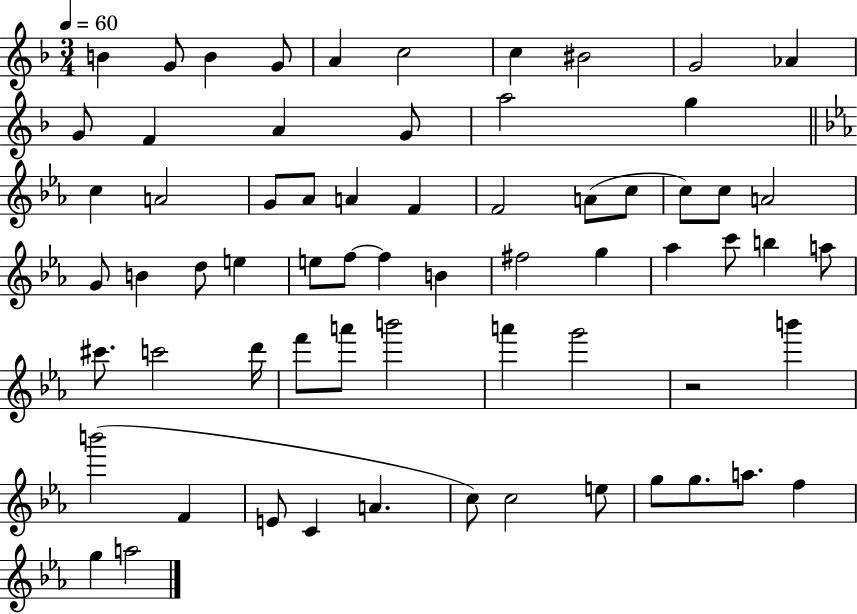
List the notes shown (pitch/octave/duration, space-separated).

B4/q G4/e B4/q G4/e A4/q C5/h C5/q B#4/h G4/h Ab4/q G4/e F4/q A4/q G4/e A5/h G5/q C5/q A4/h G4/e Ab4/e A4/q F4/q F4/h A4/e C5/e C5/e C5/e A4/h G4/e B4/q D5/e E5/q E5/e F5/e F5/q B4/q F#5/h G5/q Ab5/q C6/e B5/q A5/e C#6/e. C6/h D6/s F6/e A6/e B6/h A6/q G6/h R/h B6/q B6/h F4/q E4/e C4/q A4/q. C5/e C5/h E5/e G5/e G5/e. A5/e. F5/q G5/q A5/h